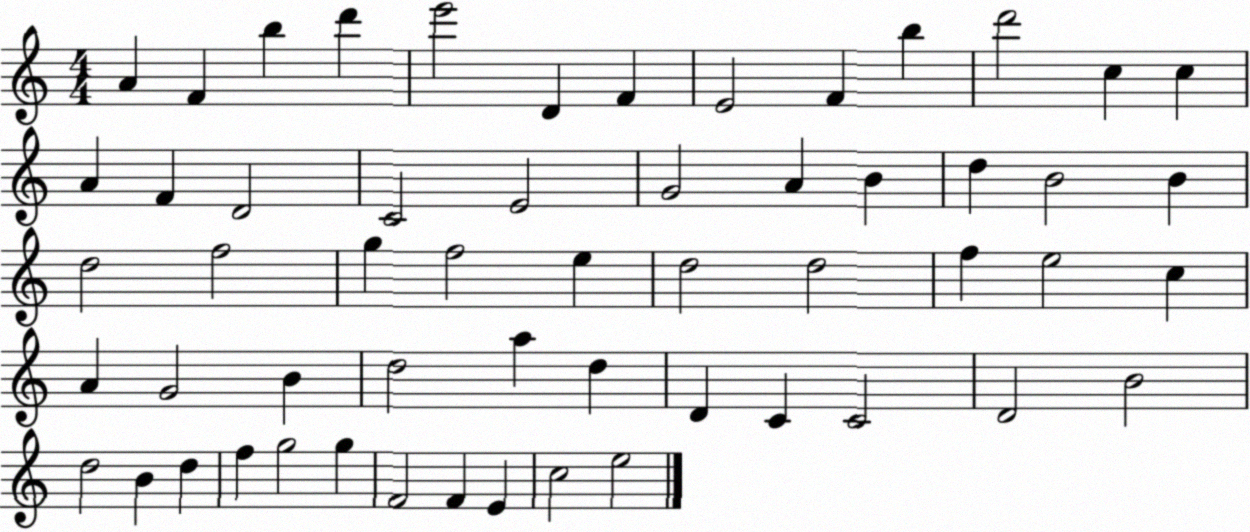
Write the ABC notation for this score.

X:1
T:
M:4/4
L:1/8
K:C
A2 F2 b2 d'2 | e'4 D2 F2 | E4 F2 b2 | d'4 c2 c2 |
A2 F2 D4 | C4 E4 | G4 A2 B2 | d2 B4 B2 |
d4 f4 | g2 f4 e2 | d4 d4 | f2 e4 c2 |
A2 G4 B2 | d4 a2 d2 | D2 C2 C4 | D4 B4 |
d4 B2 d2 | f2 g4 g2 | F4 F2 E2 | c4 e4 |]